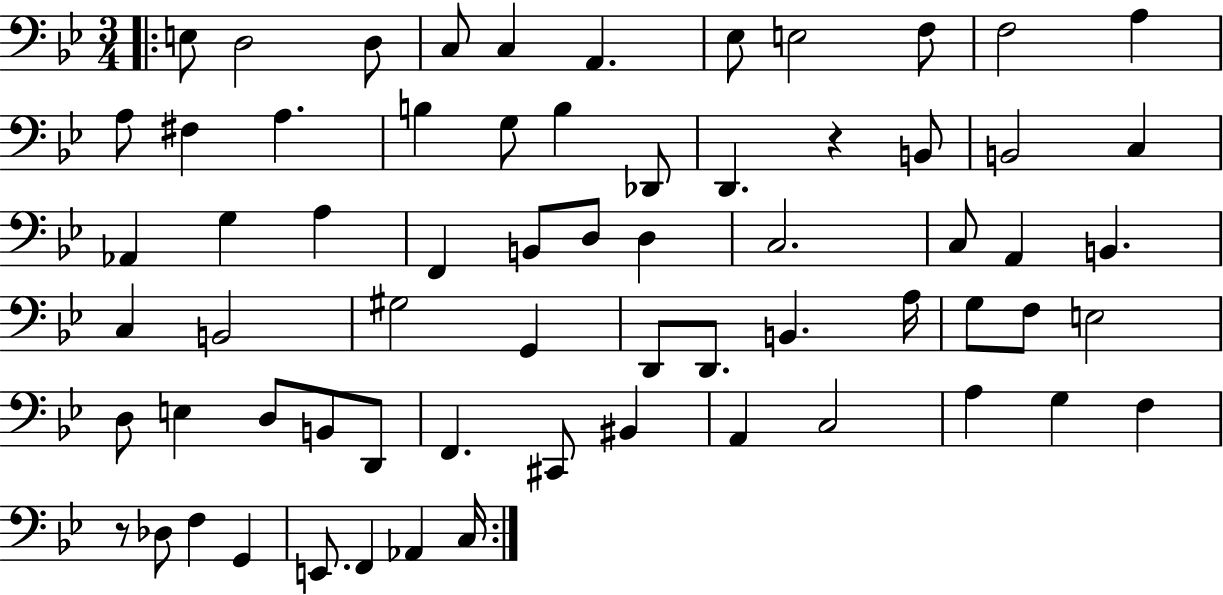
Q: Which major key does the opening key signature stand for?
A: Bb major